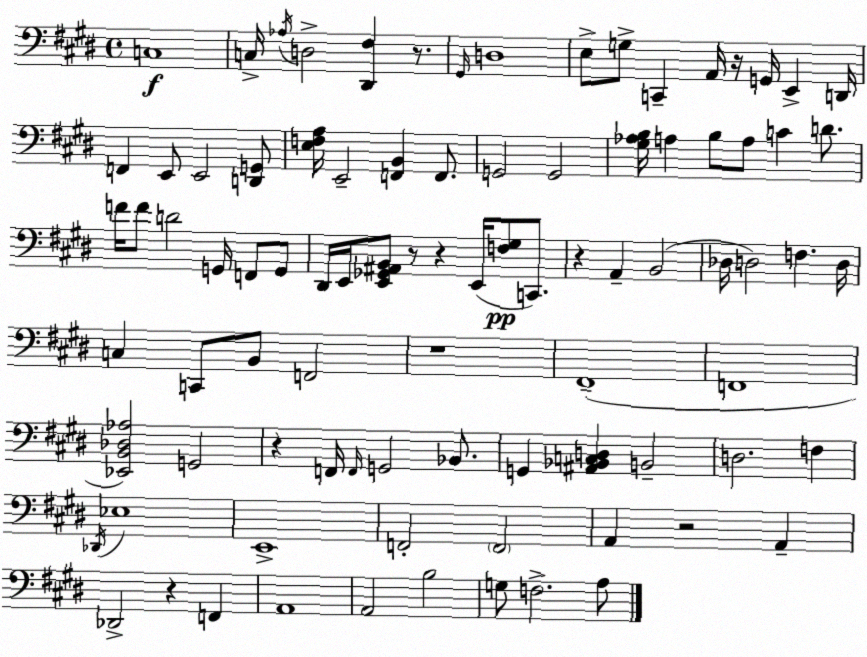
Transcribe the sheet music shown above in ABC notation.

X:1
T:
M:C
L:1/8
K:E clef=bass
!f!=C,8 | !accent!=C,/2 {/_A,/2} !accent!=D,4 [^D,,F,]2 z3/2 | {G,,/2} =D,8 | !accent!E, !accent!=G, !tenuto!=C,,2 A,,/2 z/2 =G,,/2 !accent!E,,2 =D,,/2 |
=F,,2 E,, E,,4 [=D,,=G,,] | [E,=F,A,]/2 !tenuto!E,,4 [=F,,B,,]2 =F,,3/2 | =G,,4 =G,,4 | [G,_A,B,]/2 =A,2 B, =A, =C2 =D3/2 |
=F/2 =F =D4 =G,,/2 =F,, =G,, | D,,/2 E,,/2 [E,,_G,,^A,,B,,] z z2 (E,,/2 !pp![=F,^G,] =C,,3/2) | z2 !tenuto!A,,2 (B,,4 | _D,/2 =D,4) =F,3 =D,/2 |
=C,2 =C,, B,, =F,,4 | z8 | (!tenuto!F,,8 | =F,,8 |
[_E,,B,,_D,_A,]4) =G,,4 | z2 =F,,/2 {=F,,/2} =G,,4 _B,,3/2 | =G,,2 [^A,,_B,,=C,=D,]2 !tenuto!=B,,4 | =D,6 =F,2 |
{/_D,,/2} _E,8 | !accent!E,,8 | .=F,,4 =F,,4 | A,,2 z4 !tenuto!A,,2 |
!accent!_D,,4 z2 =F,,2 | A,,8 | A,,4 B,4 | =G, !accent!=F,6 A, |]